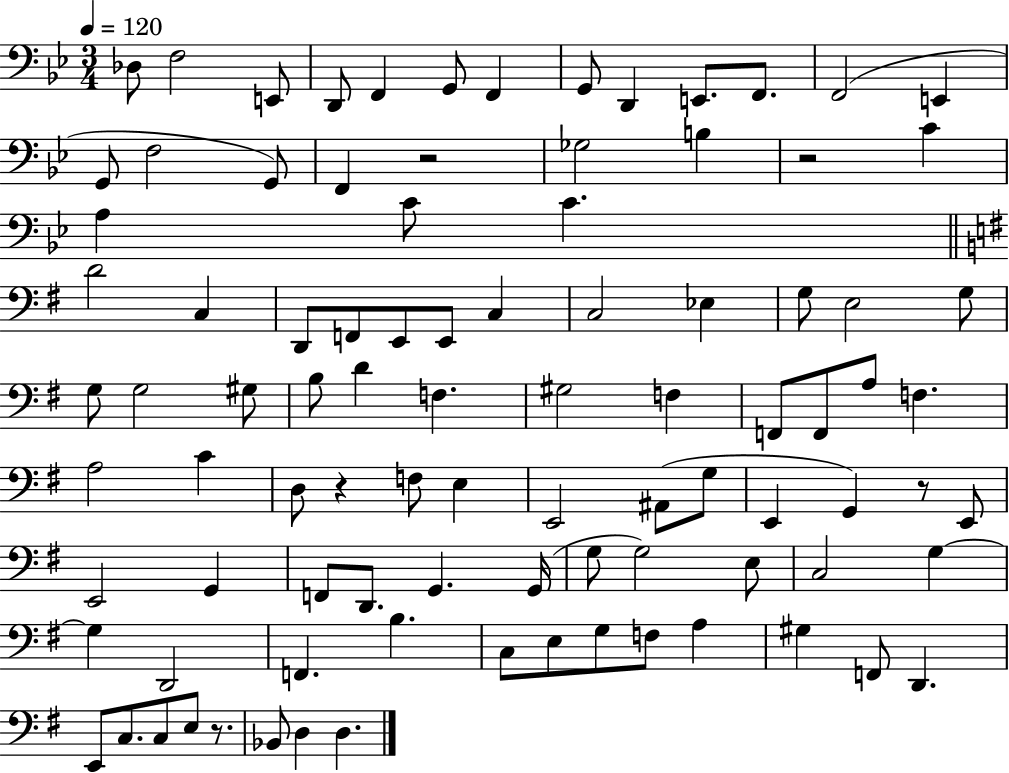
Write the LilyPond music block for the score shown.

{
  \clef bass
  \numericTimeSignature
  \time 3/4
  \key bes \major
  \tempo 4 = 120
  des8 f2 e,8 | d,8 f,4 g,8 f,4 | g,8 d,4 e,8. f,8. | f,2( e,4 | \break g,8 f2 g,8) | f,4 r2 | ges2 b4 | r2 c'4 | \break a4 c'8 c'4. | \bar "||" \break \key e \minor d'2 c4 | d,8 f,8 e,8 e,8 c4 | c2 ees4 | g8 e2 g8 | \break g8 g2 gis8 | b8 d'4 f4. | gis2 f4 | f,8 f,8 a8 f4. | \break a2 c'4 | d8 r4 f8 e4 | e,2 ais,8( g8 | e,4 g,4) r8 e,8 | \break e,2 g,4 | f,8 d,8. g,4. g,16( | g8 g2) e8 | c2 g4~ | \break g4 d,2 | f,4. b4. | c8 e8 g8 f8 a4 | gis4 f,8 d,4. | \break e,8 c8. c8 e8 r8. | bes,8 d4 d4. | \bar "|."
}